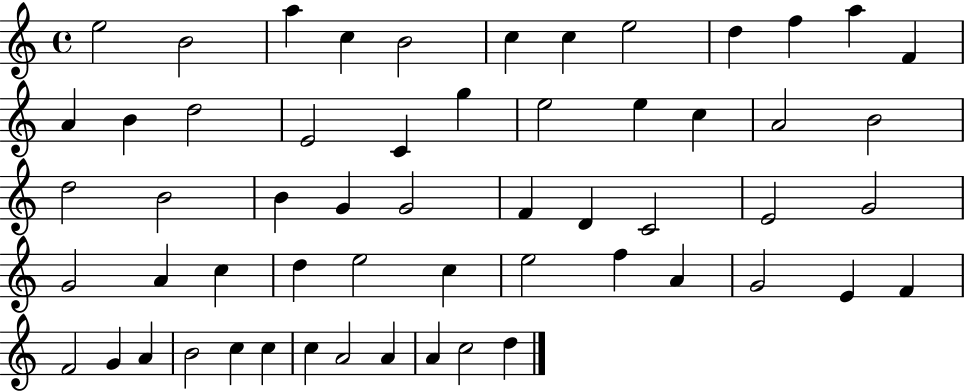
E5/h B4/h A5/q C5/q B4/h C5/q C5/q E5/h D5/q F5/q A5/q F4/q A4/q B4/q D5/h E4/h C4/q G5/q E5/h E5/q C5/q A4/h B4/h D5/h B4/h B4/q G4/q G4/h F4/q D4/q C4/h E4/h G4/h G4/h A4/q C5/q D5/q E5/h C5/q E5/h F5/q A4/q G4/h E4/q F4/q F4/h G4/q A4/q B4/h C5/q C5/q C5/q A4/h A4/q A4/q C5/h D5/q